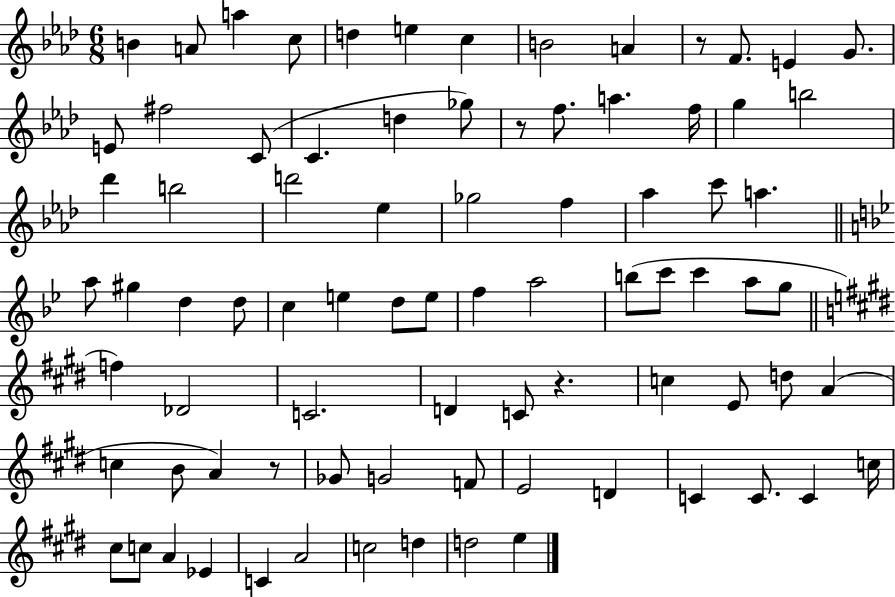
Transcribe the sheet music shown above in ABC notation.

X:1
T:
M:6/8
L:1/8
K:Ab
=B2 =A =a2 c | =d2 =e2 c2 | =B4 =A2 | z F3/2 =E2 G3/2 |
=E ^f4 (C | C3 =d2 _g) | z f3/2 =a3 f/2 | g2 =b4 |
d'2 =b4 | =d'4 e2 | _g4 f2 | a2 c' =a3 ||
K:Bb
a ^g2 d2 d | c2 =e2 d =e | f2 a4 | (=b c' c'2 a g ||
K:E
=f2) _D4 | =C6 | =D2 =C z3 | =c2 E =d (A2 |
=c2 B A2) z | _G =G4 =F | E4 =D2 | =C2 =C3/2 =C2 =c/2 |
c =c A2 _E2 | =C2 A4 | =c4 =d2 | =d4 e2 |]